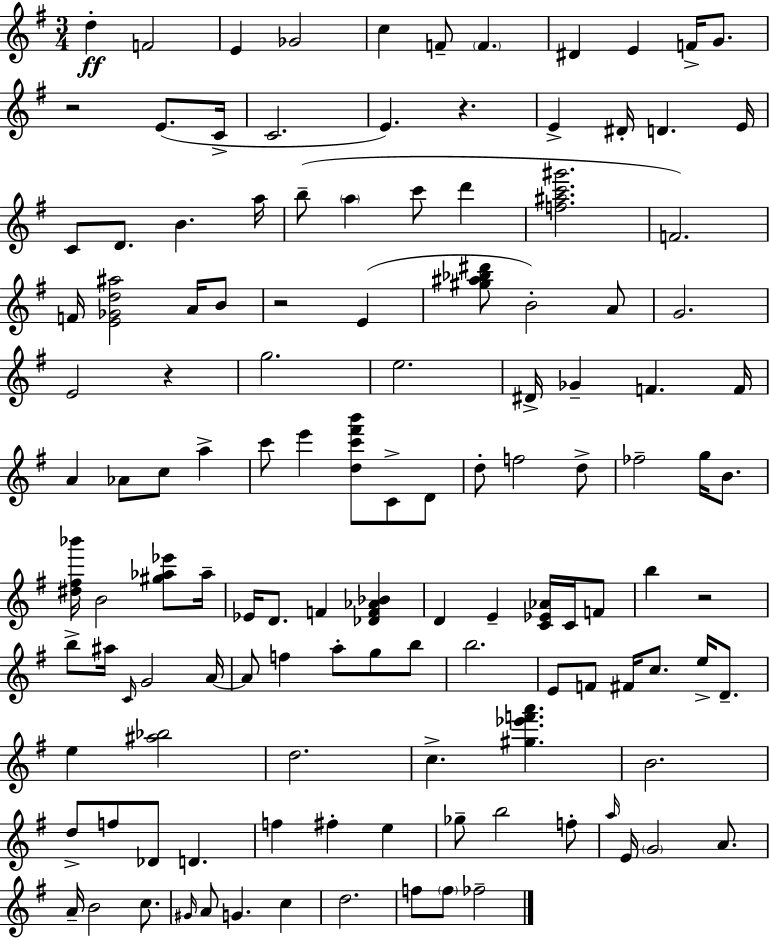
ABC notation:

X:1
T:
M:3/4
L:1/8
K:Em
!ff!.d2 =F4 | E2 _G4 | c2 !tenuto!=F =F3 | ^D2 E2 !accent!=F/2 G3/2 |
z4 (E3/2 !accent!C/2 | C6 | E3) z3 | !accent!E2 .^D/2 =D3 E/2 |
C D3/2 B3 a/2 | (!tenuto!b a2 c' d'2 | [=f^ac'^g']6 | =F6) |
=F/2 [E_Gd^a]4 =A/2 B | z4 (E2 | [^g^a_b^d'] .=B4) =A | G6 |
E4 z2 | g6 | e6 | !accent!^D/2 !tenuto!_G2 =F3 =F/2 |
A2 _A c !accent!=a2 | c' e'2 [dc'f'b'] !accent!C D | .d =f4 !accent!d | !tenuto!_f4 g/2 B3/2 |
[^df_b']/2 =B4 [^g_a_e'] !tenuto!_a/2 | _E/2 D3/2 =F2 [_D=F_A_B]2 | D2 !tenuto!E2 [C_E_A]/2 C/2 =F | b2 z4 |
!accent!b ^a/2 {C/2} G4 =A/2- | A =f2 .a g b | b6 | E =F ^F/2 c3/2 !accent!e/2 !tenuto!D3/2 |
e2 [^a_b]4 | d6 | !accent!c3 [^g_e'=f'a']3 | B6 |
!accent!d =f _D =D3 | =f2 .^f2 e2 | !tenuto!_g b4 .=f | {a/2} E/2 G4 A3/2 |
!tenuto!A/2 B4 c3/2 | {^G/2} A =G3 c2 | d6 | =f =f !tenuto!_f4 |]